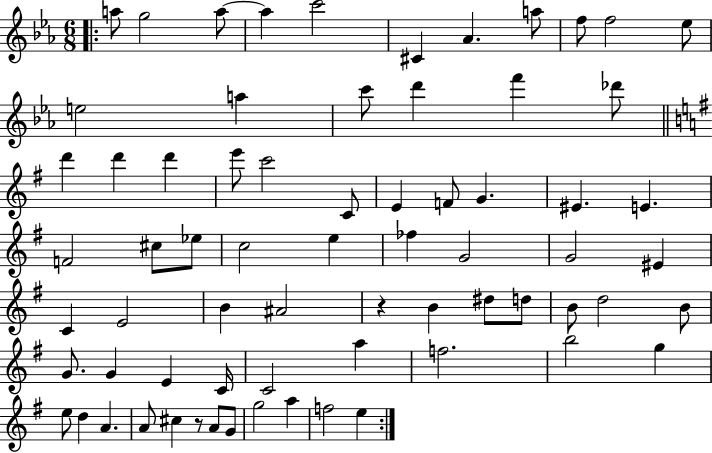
X:1
T:
M:6/8
L:1/8
K:Eb
|: =a g4 =a- | =a2 c'4 | ^C2 A3 =a | f f4 e |
=e4 =a2 | c' d'2 f'2 _d' ||
K:G
d'2 d'2 d'2 | e' c'4 C | E2 =F G3 | ^E3 =E3 |
=F4 ^c _e | c4 e2 | _f2 G4 | G4 ^E2 |
C2 E4 | B2 ^A4 | z2 B2 ^d =d | B d4 B |
G3/2 G2 E2 C/2 | C4 a2 | =f6 | b4 g2 |
e d2 A3 | A ^c2 z A G | g4 a2 | =f4 e2 :|